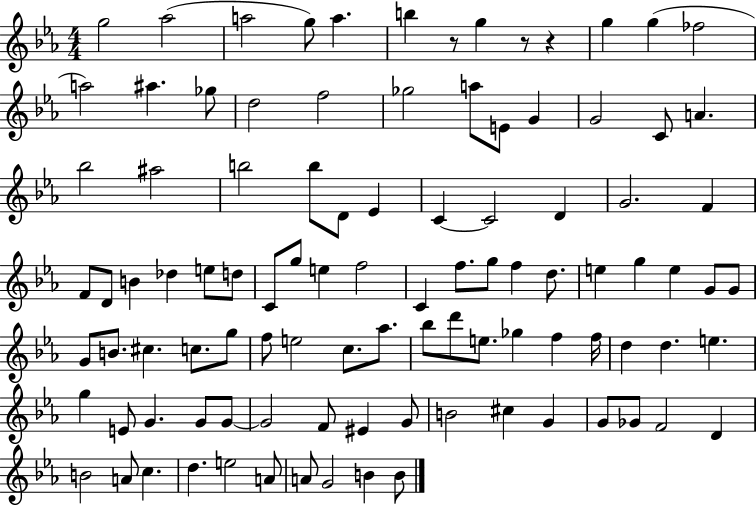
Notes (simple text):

G5/h Ab5/h A5/h G5/e A5/q. B5/q R/e G5/q R/e R/q G5/q G5/q Fb5/h A5/h A#5/q. Gb5/e D5/h F5/h Gb5/h A5/e E4/e G4/q G4/h C4/e A4/q. Bb5/h A#5/h B5/h B5/e D4/e Eb4/q C4/q C4/h D4/q G4/h. F4/q F4/e D4/e B4/q Db5/q E5/e D5/e C4/e G5/e E5/q F5/h C4/q F5/e. G5/e F5/q D5/e. E5/q G5/q E5/q G4/e G4/e G4/e B4/e. C#5/q. C5/e. G5/e F5/e E5/h C5/e. Ab5/e. Bb5/e D6/e E5/e. Gb5/q F5/q F5/s D5/q D5/q. E5/q. G5/q E4/e G4/q. G4/e G4/e G4/h F4/e E#4/q G4/e B4/h C#5/q G4/q G4/e Gb4/e F4/h D4/q B4/h A4/e C5/q. D5/q. E5/h A4/e A4/e G4/h B4/q B4/e